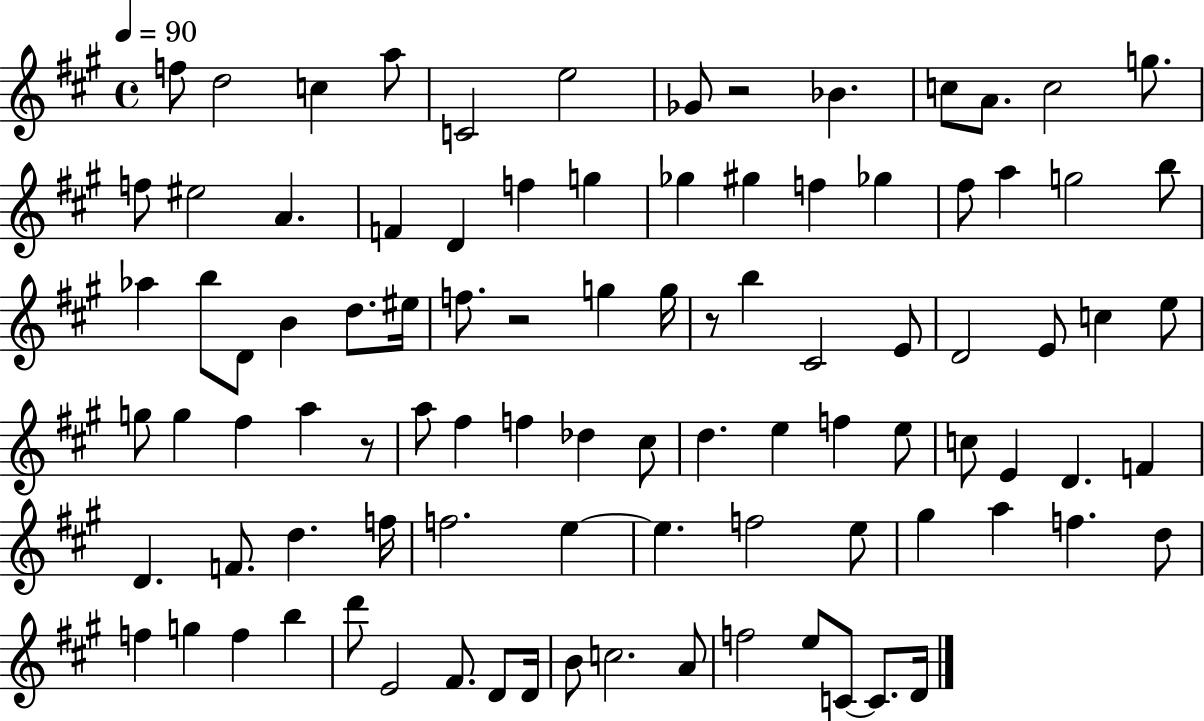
X:1
T:
M:C
L:1/8
Q:1/4=90
K:A
=f d4 =c2 a | =C4 e4 | _G z4 _B3 | =c A3/2 =c4 =g3/2 |
=f ^e4 A3 | =F2 D2 =f2 =g2 | _g2 ^g2 =f2 _g2 | f a2 =g4 b |
_a2 b D B2 d3/2 ^e/2 | =f3/2 z4 =g2 =g/2 | z b2 C4 E | D4 E =c2 e |
=g =g2 f2 a2 z | a f2 =f2 _d2 c | d3 e2 =f2 e | =c E2 D3 =F2 |
D3 =F3/2 d3 =f/2 | =f6 e2- | e3 =f4 e | g2 a2 =f3 d |
=f2 =g2 =f2 b2 | d' E4 F3/2 D D/2 | B =c6 A | =f4 e =C- =C3/2 D/2 |]